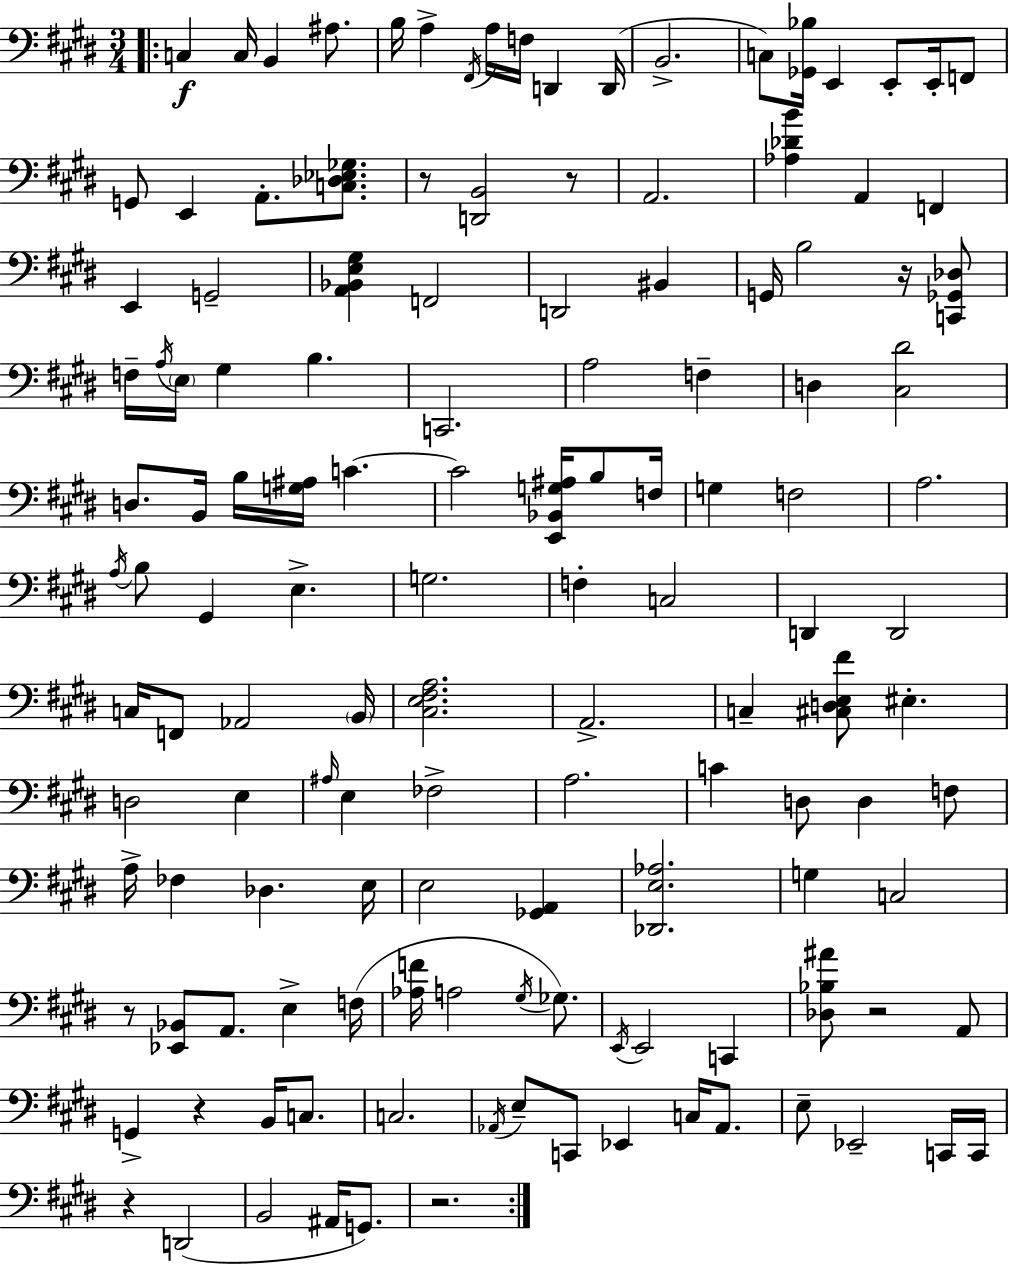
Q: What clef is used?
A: bass